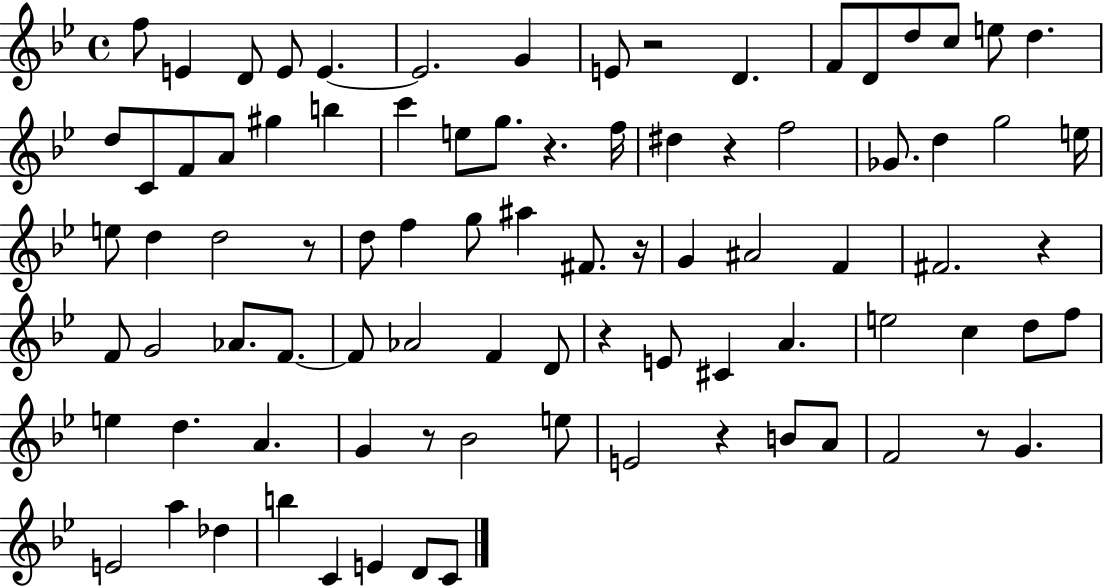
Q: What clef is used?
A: treble